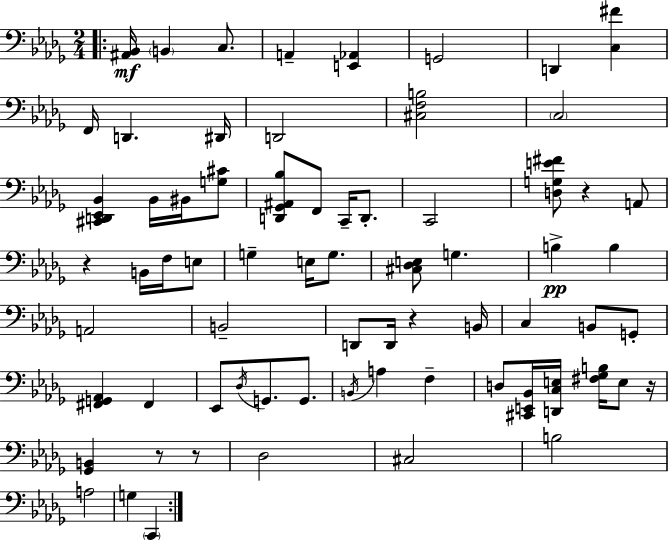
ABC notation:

X:1
T:
M:2/4
L:1/8
K:Bbm clef=bass
|: !mf![^A,,B,,]/2 =B,,2 C,3/2 | !tenuto!=A,,2 [=E,,_A,,]2 | =G,,4 | =D,,2 [C,^F]2 |
F,,/2 =D,,3 ^D,,/2 | =D,,4 | [^C,F,=B,]4 | C,4 |
[^C,,=D,,E,,B,,]2 B,,/2 ^B,,/2 [=G,^C] | [=D,,G,,^A,,B,] F,, !tenuto!C,,/2 .=D,,3/2 | C,,4 | [=D,=G,=E^F] z2 =A,, |
z2 =B,,/2 F,/2 =E, | !tenuto!=G,2 =E,/2 =G,3/2 | [^C,D,=E,] =G,3 | !pp!!accent!=B,2 =B,2 |
=A,,4 | !tenuto!=B,,4 | =D,, =D,,/2 z2 =B,,/2 | C,2 =B,, .=G,, |
[^F,,=G,,A,,]2 ^F,,2 | E,, {/D,/2} =G,,3/2 =G,,3/2 | {/=B,,/2} =A,2 !tenuto!F,2 | =D, [^C,,=E,,B,,]/2 [=D,,=C,=E,]/2 [^F,G,=B,]/2 =E, z/2 |
[G,,=B,,]2 z z | D,4 | ^C,4 | =B,4 |
=A,4 | =G,2 C,,2 :|